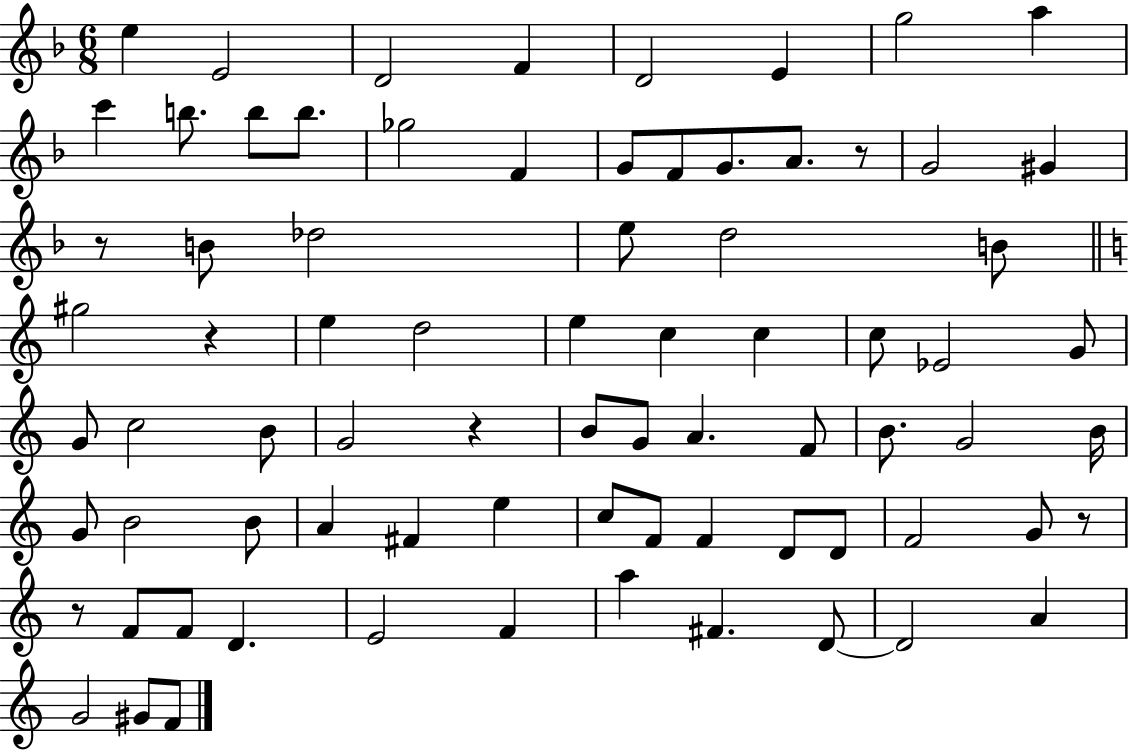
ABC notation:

X:1
T:
M:6/8
L:1/8
K:F
e2 E4 | D4 F2 | D4 E2 | g4 a2 |
c'2 =b3/2 =b =b3/2 | _g4 F2 | G F G3/2 A3/2 z | G4 ^G2 |
z =B _d4 | e d4 =B ||
K:C
^g4 z2 | e2 d4 | e2 c2 c2 | c _E4 G |
G c4 B | G4 z2 | B G A3 F | B3/2 G4 B/2 |
G B4 B | A2 ^F2 e2 | c F F2 D D | F4 G z |
z F F D3 | E4 F2 | a2 ^F3 D- | D4 A2 |
G4 ^G F |]